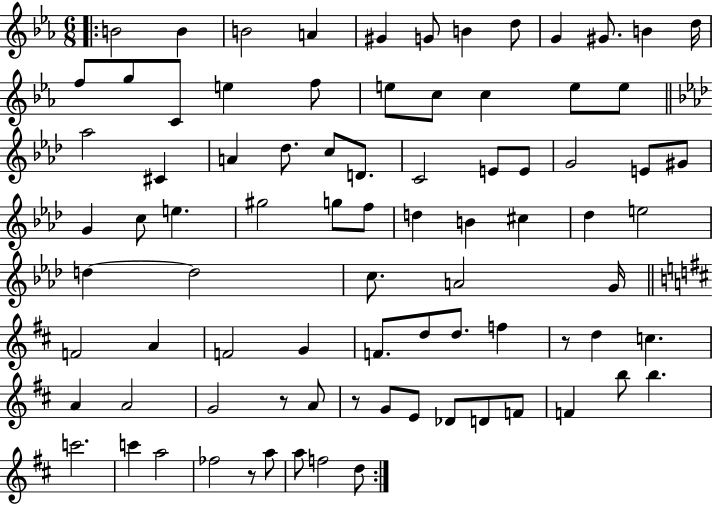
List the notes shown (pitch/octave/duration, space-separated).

B4/h B4/q B4/h A4/q G#4/q G4/e B4/q D5/e G4/q G#4/e. B4/q D5/s F5/e G5/e C4/e E5/q F5/e E5/e C5/e C5/q E5/e E5/e Ab5/h C#4/q A4/q Db5/e. C5/e D4/e. C4/h E4/e E4/e G4/h E4/e G#4/e G4/q C5/e E5/q. G#5/h G5/e F5/e D5/q B4/q C#5/q Db5/q E5/h D5/q D5/h C5/e. A4/h G4/s F4/h A4/q F4/h G4/q F4/e. D5/e D5/e. F5/q R/e D5/q C5/q. A4/q A4/h G4/h R/e A4/e R/e G4/e E4/e Db4/e D4/e F4/e F4/q B5/e B5/q. C6/h. C6/q A5/h Fb5/h R/e A5/e A5/e F5/h D5/e